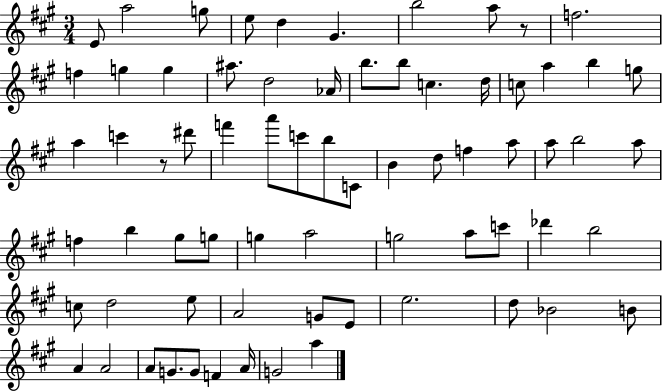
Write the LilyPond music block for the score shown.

{
  \clef treble
  \numericTimeSignature
  \time 3/4
  \key a \major
  e'8 a''2 g''8 | e''8 d''4 gis'4. | b''2 a''8 r8 | f''2. | \break f''4 g''4 g''4 | ais''8. d''2 aes'16 | b''8. b''8 c''4. d''16 | c''8 a''4 b''4 g''8 | \break a''4 c'''4 r8 dis'''8 | f'''4 a'''8 c'''8 b''8 c'8 | b'4 d''8 f''4 a''8 | a''8 b''2 a''8 | \break f''4 b''4 gis''8 g''8 | g''4 a''2 | g''2 a''8 c'''8 | des'''4 b''2 | \break c''8 d''2 e''8 | a'2 g'8 e'8 | e''2. | d''8 bes'2 b'8 | \break a'4 a'2 | a'8 g'8. g'8 f'4 a'16 | g'2 a''4 | \bar "|."
}